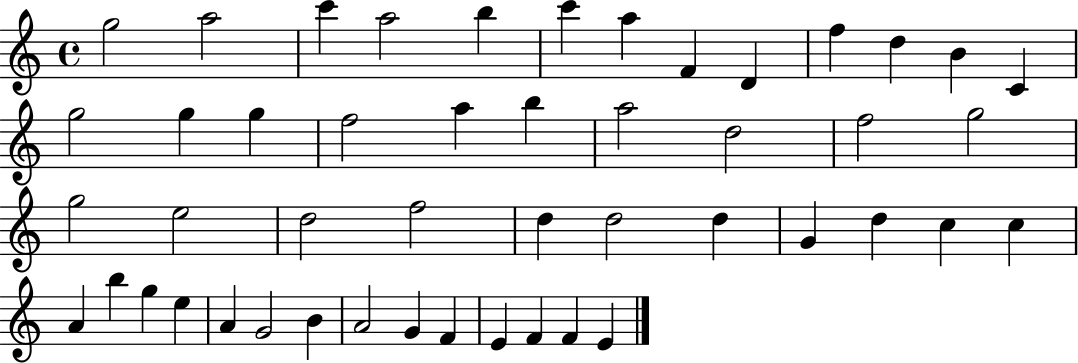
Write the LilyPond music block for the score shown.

{
  \clef treble
  \time 4/4
  \defaultTimeSignature
  \key c \major
  g''2 a''2 | c'''4 a''2 b''4 | c'''4 a''4 f'4 d'4 | f''4 d''4 b'4 c'4 | \break g''2 g''4 g''4 | f''2 a''4 b''4 | a''2 d''2 | f''2 g''2 | \break g''2 e''2 | d''2 f''2 | d''4 d''2 d''4 | g'4 d''4 c''4 c''4 | \break a'4 b''4 g''4 e''4 | a'4 g'2 b'4 | a'2 g'4 f'4 | e'4 f'4 f'4 e'4 | \break \bar "|."
}